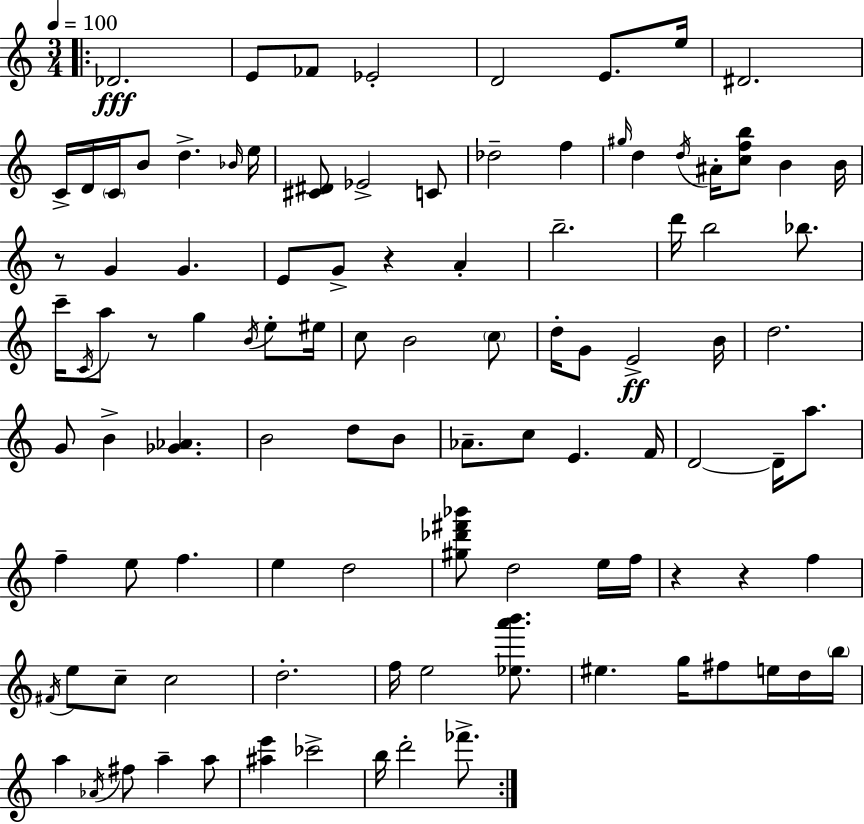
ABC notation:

X:1
T:
M:3/4
L:1/8
Q:1/4=100
K:Am
|: !fff!_D6 | E _F ._E4 | D4 E3/2 e/2 | ^D6 |
!accent!C/2 D/2 C/2 B !accent!d3 {_B/2} e/2 | [^C^D] !accent!_E4 =C | !tenuto!_d4 f2 | {^g/2} d2 {/d/2} .^A/2 [cfb] B2 B/2 |
z G2 G3 | E !accent!G z2 .A2 | !tenuto!b6 | d'/2 b4 _b3/2 |
!tenuto!c'/2 {/C/2} a z g2 {/B/2} .e ^e/2 | c B4 c | .d/2 G !ff!!accent!E4 B/2 | d6 |
G !accent!B2 [_G_A]3 | B4 d B | !tenuto!_A3/2 c E3 F/2 | D4- !tenuto!D/2 a3/2 |
!tenuto!f2 e f3 | e2 d4 | [^g_d'^f'_b'] =d4 e/2 =f/2 | z2 z2 f2 |
{/^F/2} e !tenuto!c c4 | .d6 | f/2 e4 [_ea'b']3/2 | ^e3 g/2 ^f =e/2 d/2 b/2 |
a2 {/_A/2} ^f !tenuto!=a2 =a | [^ae']2 !accent!_c'4 | b/2 .d'4 !accent!_f'3/2 :|